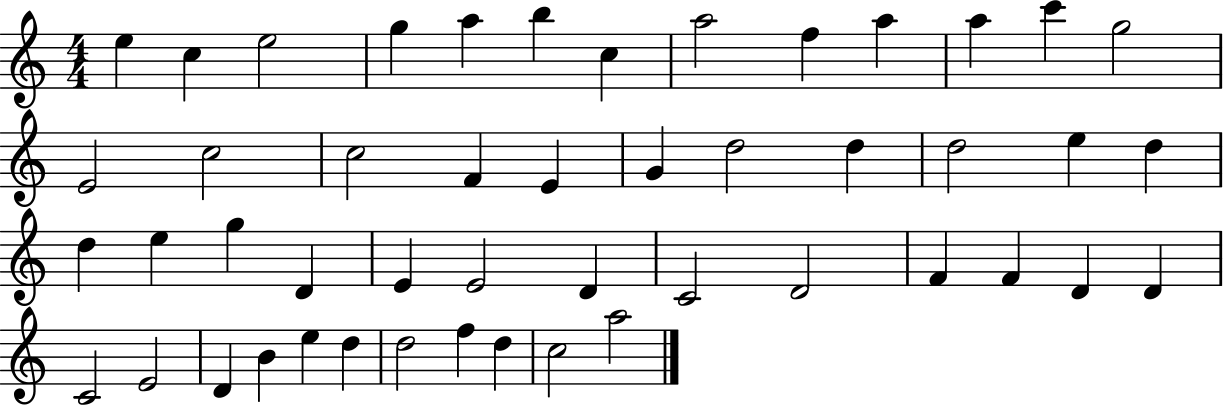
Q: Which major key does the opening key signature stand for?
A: C major